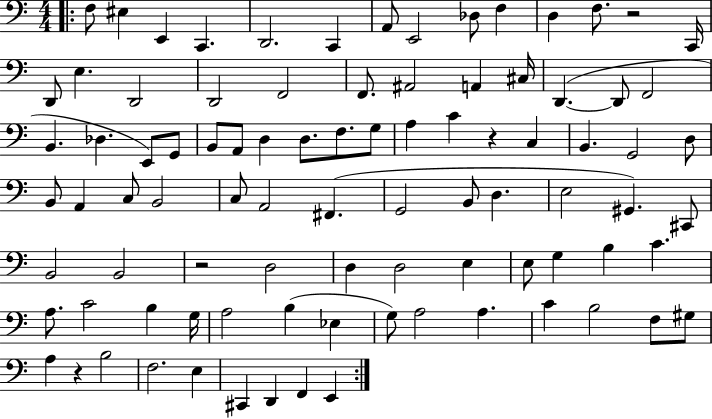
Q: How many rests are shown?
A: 4